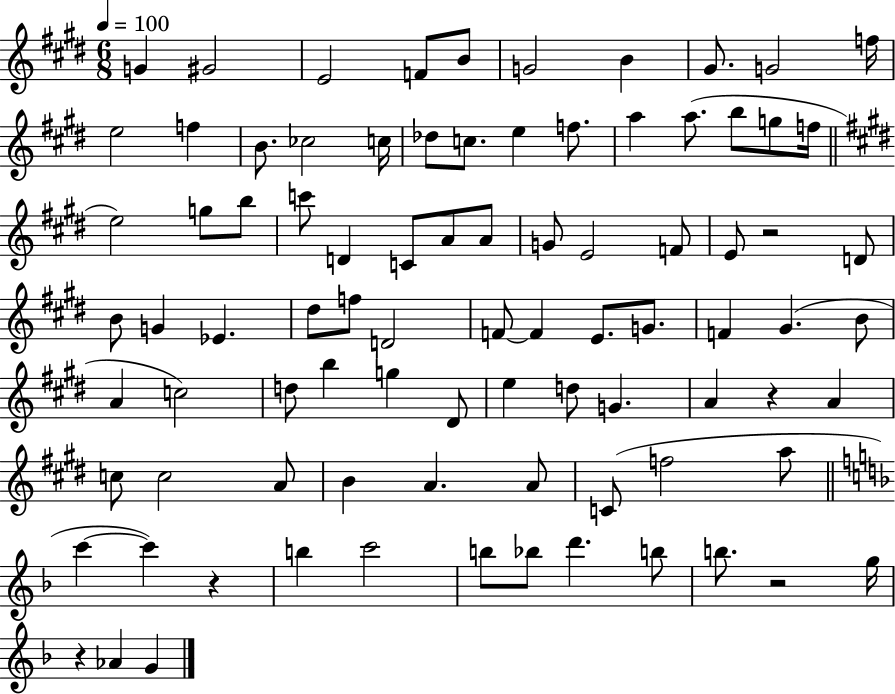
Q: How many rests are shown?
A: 5